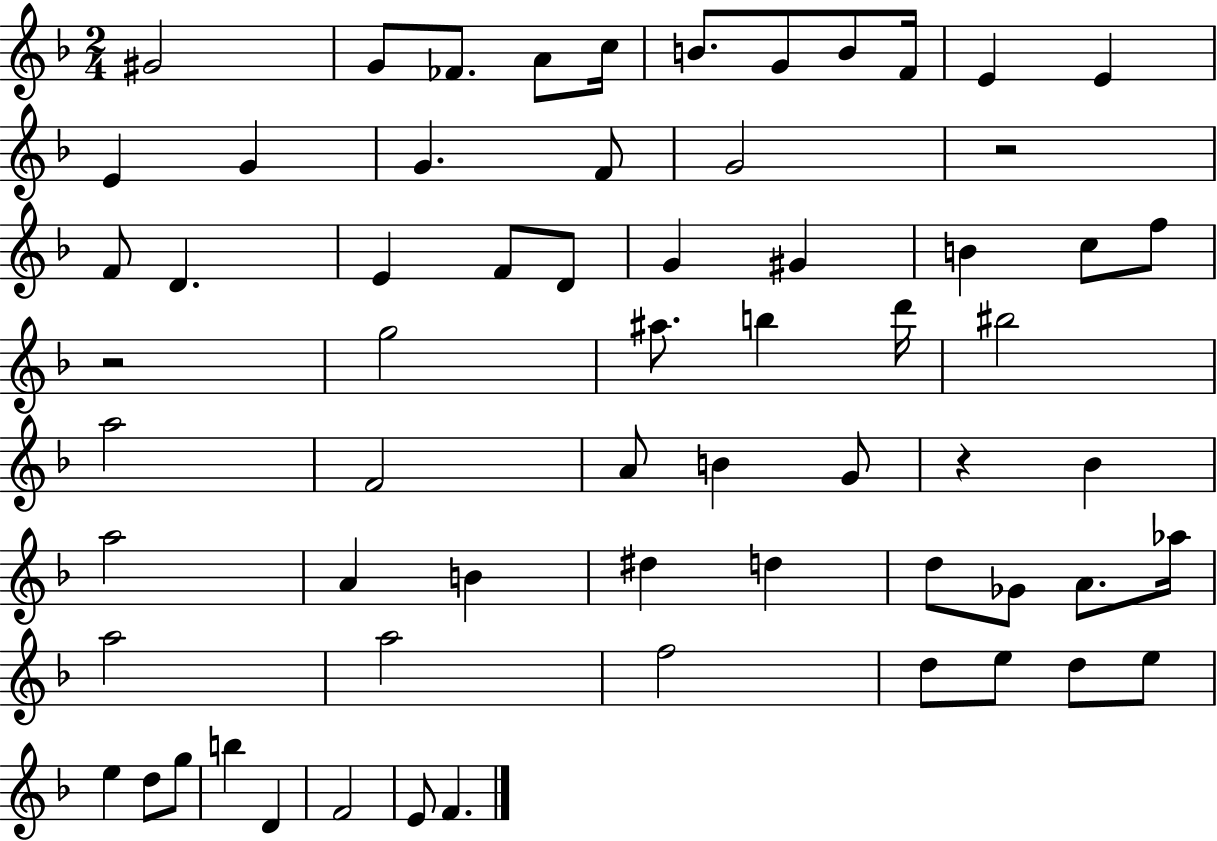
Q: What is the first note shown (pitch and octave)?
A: G#4